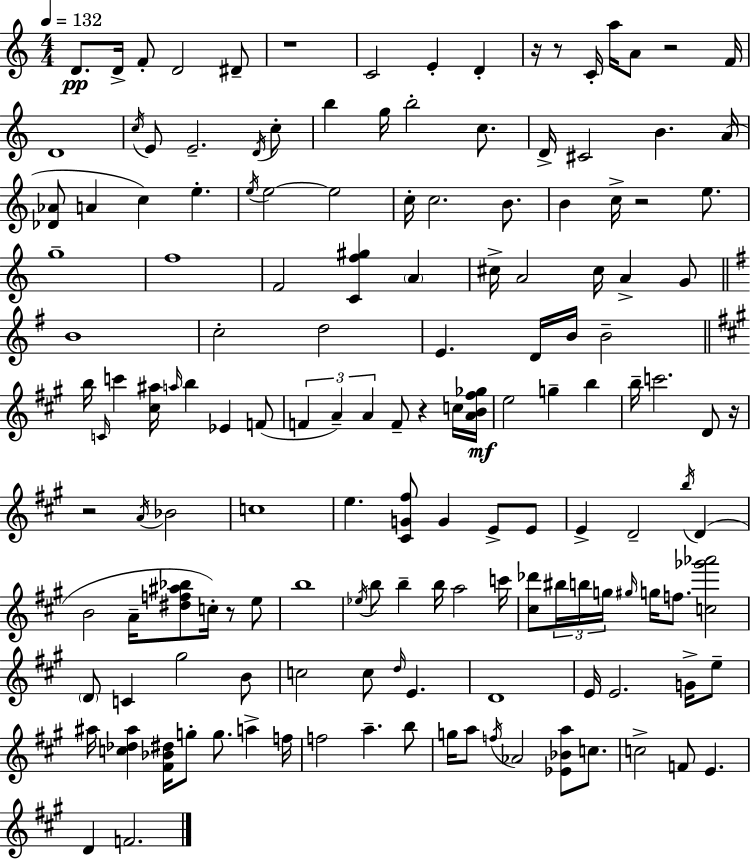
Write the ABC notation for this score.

X:1
T:
M:4/4
L:1/8
Q:1/4=132
K:C
!pp!D3/2 !accent!D/2 .F D4 !tenuto!^D | z8 | C4 .E2 .D2 | z/2 z .C/2 a/2 A z4 F/2 |
D8 | {/c/2} E !tenuto!E6 {/D/2} .c | b2 g/2 .b4 c3/2 | !accent!D/2 ^C4 B3 (A/2 |
[_D_A] =A2 c2) .e3 | {/e/2} e4- e4 | .c/2 c6 B3/2 | B2 !accent!c/2 z4 e3/2 |
!tenuto!g8 | f8 | F4 [Cf^g]2 A2 | !accent!^c/2 A4 ^c/2 !accent!A2 G ||
K:G
B8 | .c4 d4 | E3 D/2 B/2 !tenuto!B4 ||
K:A
b/2 {=C/2} =c'2 [^c^a]/2 {=a/2} b2 _E2 (=F | (3=F2 !tenuto!A2) A2 !tenuto!=F z2 =c/2 !mf![AB^f_g]/2 | e4 !tenuto!=g2 b2 | !tenuto!b/2 =c'6 D z/2 |
z4 {/A/2} _B4 | =c8 | e3 [C=Gf] =G2 !accent!E E | !accent!E2 !tenuto!D4 {/b/2} (D2 |
B4 !tenuto!A/2 [^d=f^a_b] .=c/2) z e | b8 | {/_e/2} b !tenuto!b2 b/2 a4 =c'/2 | [c_d'] (3^b/2 =b/2 =g/2 {^g/2} =g/2 =f3/2 [=c_g'_a']4 |
D =C2 g4 B | =c4 =c {d/2} E3 | D8 | E/2 E6 !accent!=G/2 !tenuto!e |
^a/2 [=c_d^a]2 [F_B^d]/2 .=g =g3/2 !accent!=a2 =f/2 | =f4 !tenuto!a3 b | =g/2 a {/=f/2} _A4 [_E_B=a] =c3/2 | !accent!=c4 =F E3 |
D2 =F6 |]